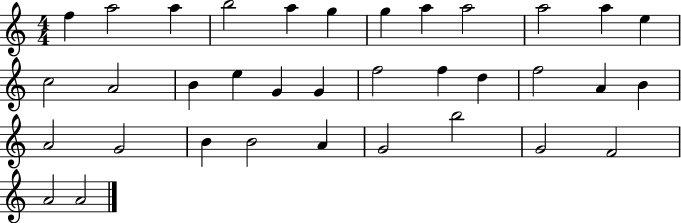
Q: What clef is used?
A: treble